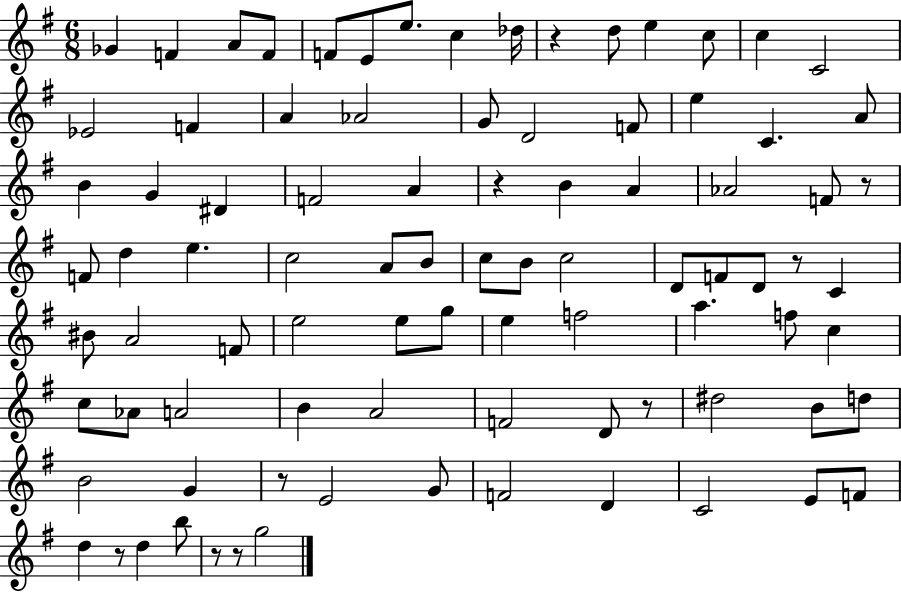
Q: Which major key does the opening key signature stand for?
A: G major